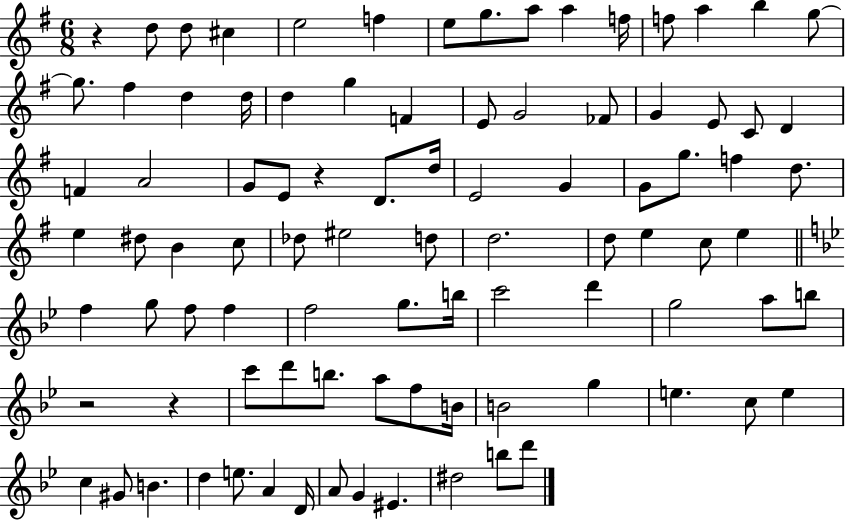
X:1
T:
M:6/8
L:1/8
K:G
z2 d d ^c2 | e4 =f2 | e g3/2 a a2 =f/2 | =f a2 b2 g- |
g3/2 f2 d2 d/2 | d2 g2 =F2 | E G4 _F | G2 E C D2 |
=F2 A4 | G E z2 D3/2 d/2 | E4 G2 | G g3/2 =f2 d3/2 |
e2 ^d B2 c | _d ^e4 =d | d6 | d e2 c e2 ||
K:Bb
f2 g f f2 | f4 g3/2 =b/2 | c'4 d'2 | g4 a =b |
z4 z2 | c' d' =b3/2 a f =B/2 | =B4 g2 | =e3 c =e2 |
c2 ^G =B3 | d2 =e3/2 A2 D/2 | A G2 ^E3 | ^d4 =b =d' |]